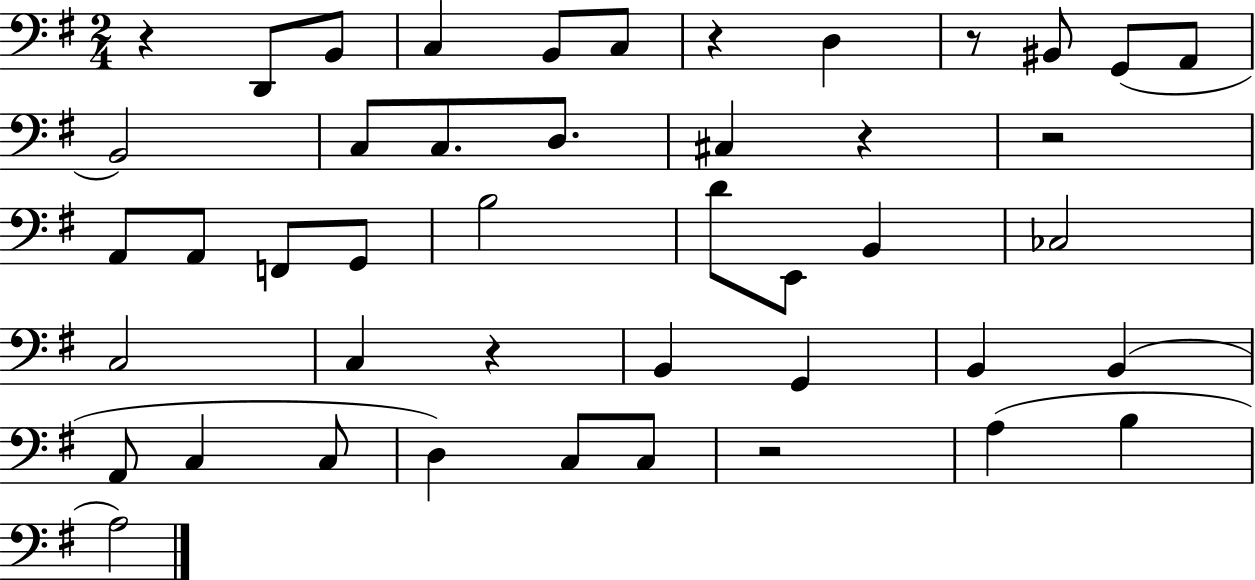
{
  \clef bass
  \numericTimeSignature
  \time 2/4
  \key g \major
  r4 d,8 b,8 | c4 b,8 c8 | r4 d4 | r8 bis,8 g,8( a,8 | \break b,2) | c8 c8. d8. | cis4 r4 | r2 | \break a,8 a,8 f,8 g,8 | b2 | d'8 e,8 b,4 | ces2 | \break c2 | c4 r4 | b,4 g,4 | b,4 b,4( | \break a,8 c4 c8 | d4) c8 c8 | r2 | a4( b4 | \break a2) | \bar "|."
}